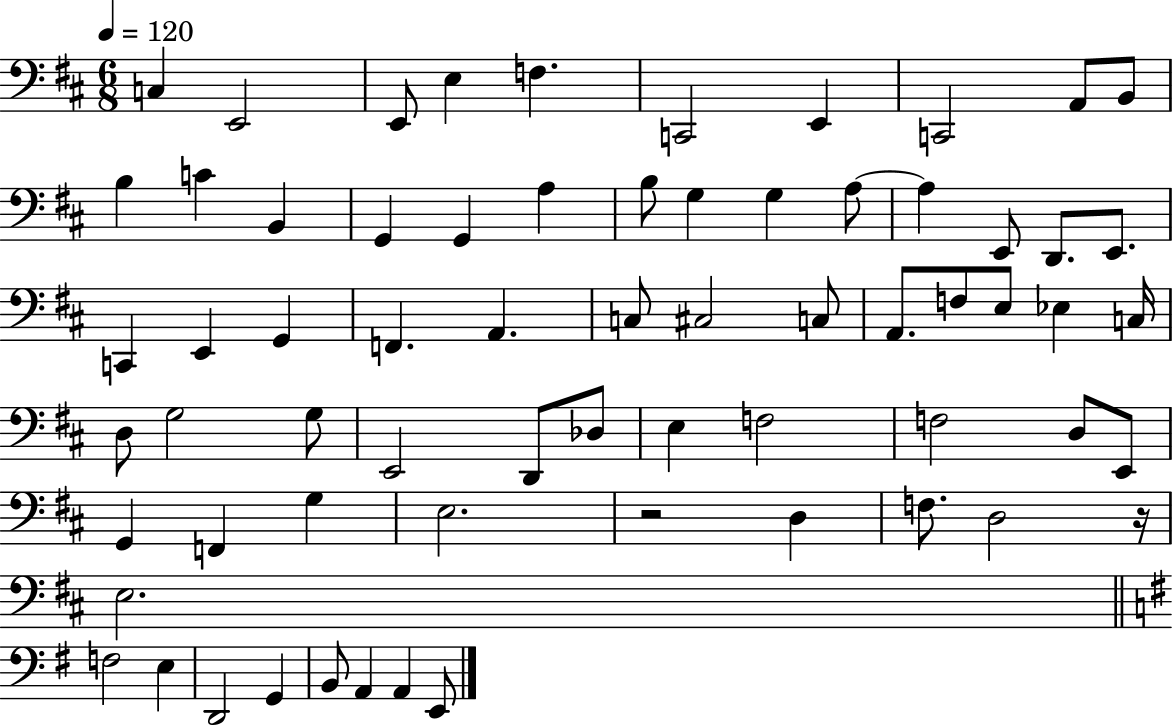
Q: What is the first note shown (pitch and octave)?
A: C3